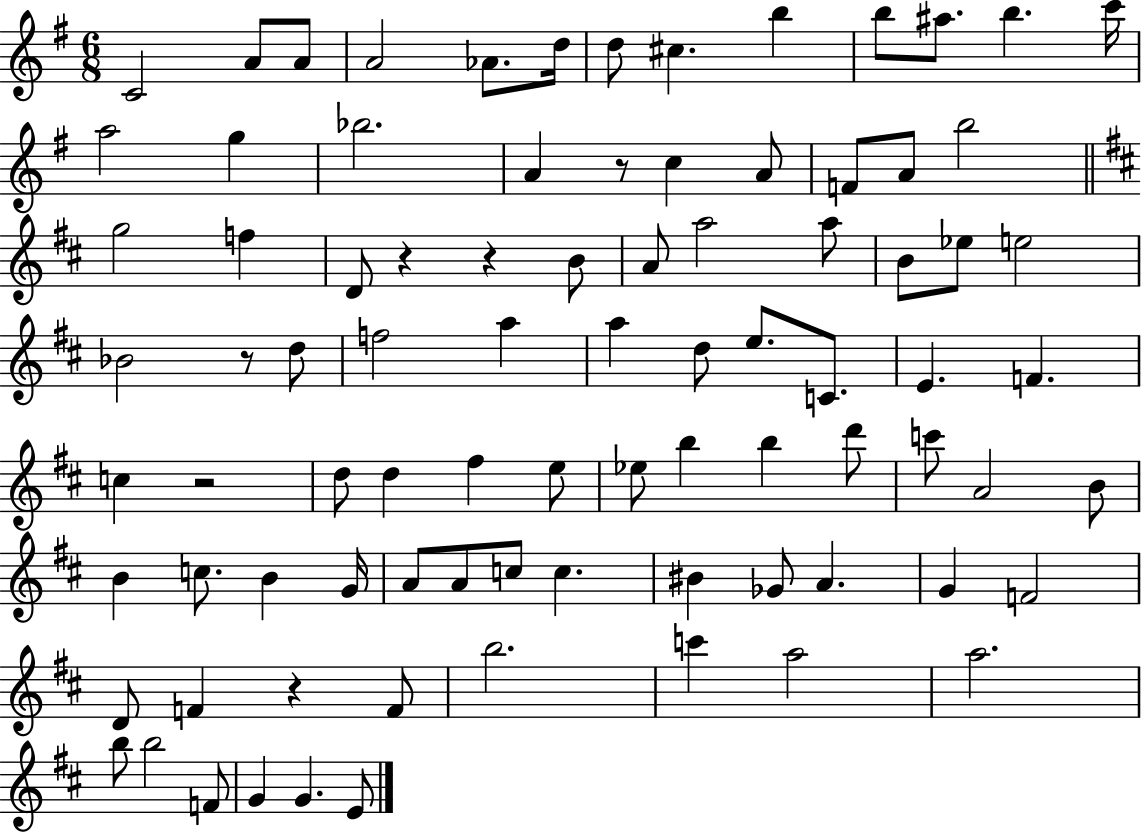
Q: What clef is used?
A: treble